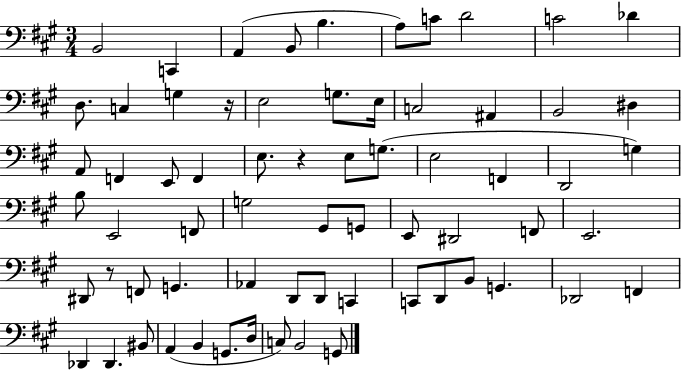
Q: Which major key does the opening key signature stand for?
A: A major